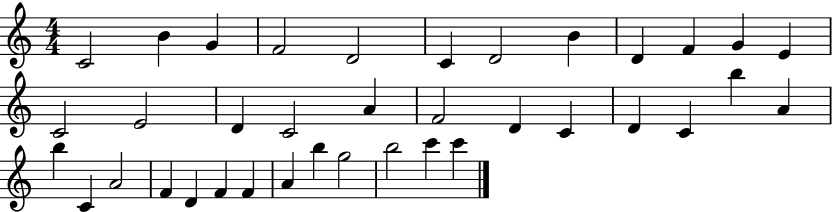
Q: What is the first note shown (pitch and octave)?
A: C4